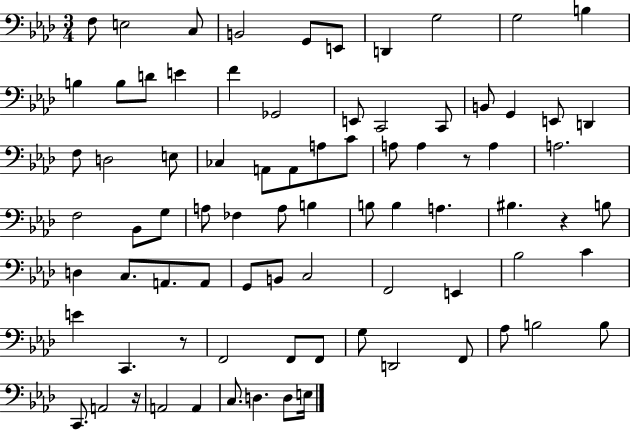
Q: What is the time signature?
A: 3/4